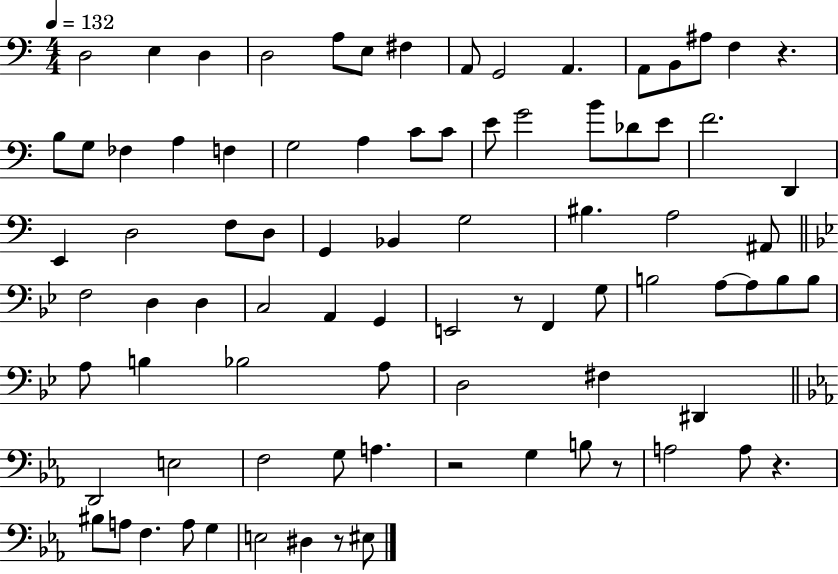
{
  \clef bass
  \numericTimeSignature
  \time 4/4
  \key c \major
  \tempo 4 = 132
  d2 e4 d4 | d2 a8 e8 fis4 | a,8 g,2 a,4. | a,8 b,8 ais8 f4 r4. | \break b8 g8 fes4 a4 f4 | g2 a4 c'8 c'8 | e'8 g'2 b'8 des'8 e'8 | f'2. d,4 | \break e,4 d2 f8 d8 | g,4 bes,4 g2 | bis4. a2 ais,8 | \bar "||" \break \key bes \major f2 d4 d4 | c2 a,4 g,4 | e,2 r8 f,4 g8 | b2 a8~ a8 b8 b8 | \break a8 b4 bes2 a8 | d2 fis4 dis,4 | \bar "||" \break \key c \minor d,2 e2 | f2 g8 a4. | r2 g4 b8 r8 | a2 a8 r4. | \break bis8 a8 f4. a8 g4 | e2 dis4 r8 eis8 | \bar "|."
}